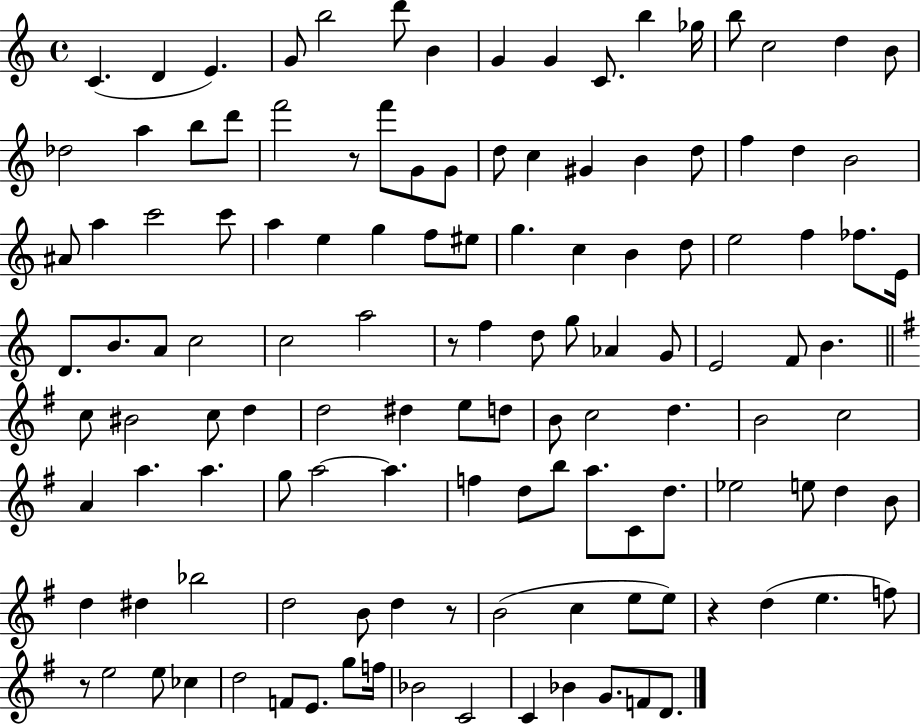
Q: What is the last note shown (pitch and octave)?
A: D4